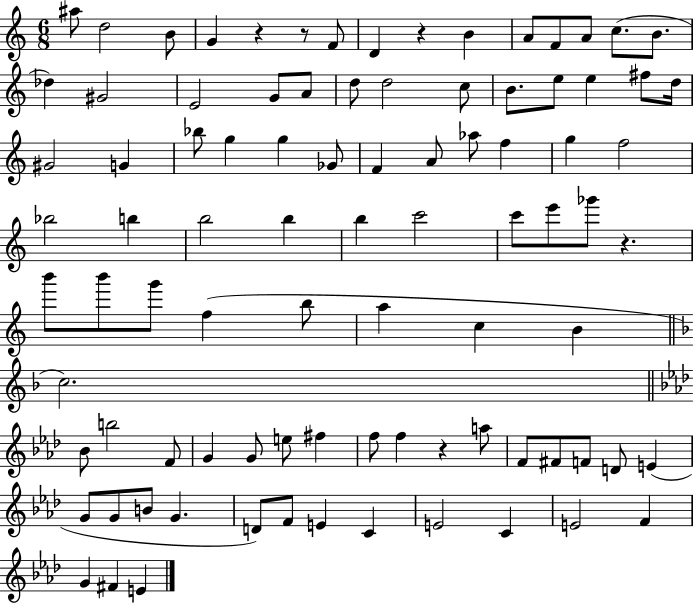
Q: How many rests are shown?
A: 5